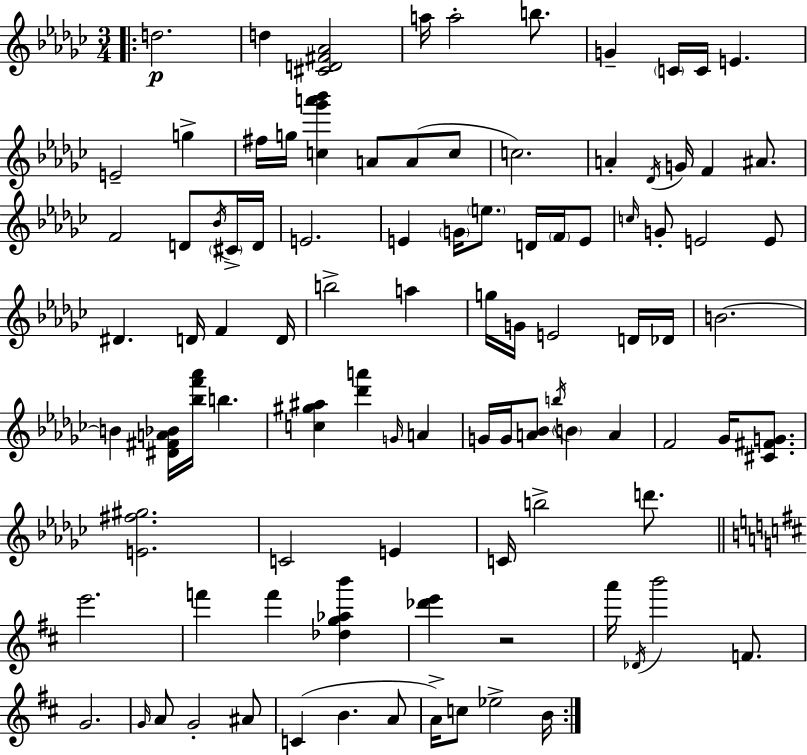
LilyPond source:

{
  \clef treble
  \numericTimeSignature
  \time 3/4
  \key ees \minor
  \repeat volta 2 { \bar ".|:" d''2.\p | d''4 <cis' d' fis' aes'>2 | a''16 a''2-. b''8. | g'4-- \parenthesize c'16 c'16 e'4. | \break e'2-- g''4-> | fis''16 g''16 <c'' ges''' a''' bes'''>4 a'8 a'8( c''8 | c''2.) | a'4-. \acciaccatura { des'16 } g'16 f'4 ais'8. | \break f'2 d'8 \acciaccatura { bes'16 } \parenthesize cis'16-> d'16 | e'2. | e'4 \parenthesize g'16 \parenthesize e''8. d'16 \parenthesize f'16 e'8 | \grace { c''16 } g'8-. e'2 e'8 | \break dis'4. d'16 f'4 d'16 | b''2-> a''4 | g''16 g'16 e'2 d'16 des'16 | b'2.~ | \break b'4 <dis' fis' a' bes'>16 <bes'' f''' aes'''>16 b''4. | <c'' gis'' ais''>4 <des''' a'''>4 \grace { g'16 } a'4 | g'16 g'16 <a' bes'>8 \acciaccatura { b''16 } \parenthesize b'4 a'4 | f'2 ges'16 <cis' fis' g'>8. | \break <e' fis'' gis''>2. | c'2 e'4 | c'16 b''2-> d'''8. | \bar "||" \break \key d \major e'''2. | f'''4 f'''4 <des'' g'' aes'' b'''>4 | <des''' e'''>4 r2 | a'''16 \acciaccatura { des'16 } b'''2 f'8. | \break g'2. | \grace { g'16 } a'8 g'2-. ais'8 | c'4( b'4. a'8 | a'16->) c''8 ees''2-> b'16 | \break }
}